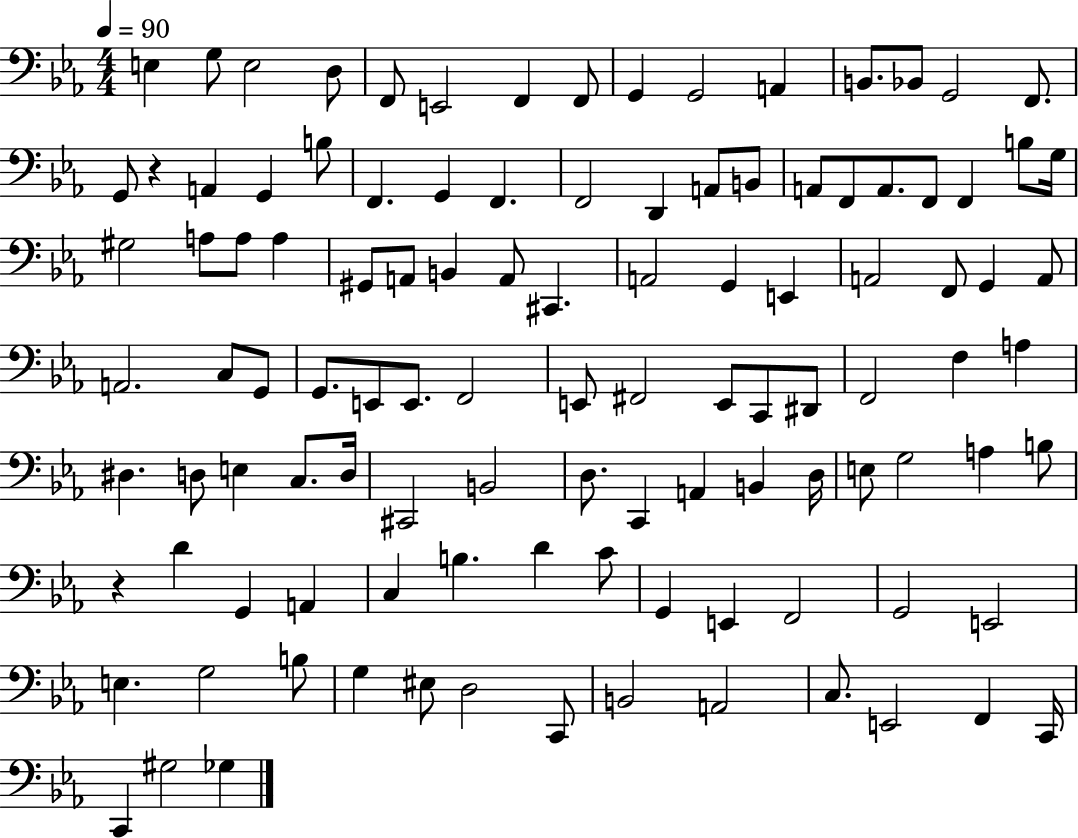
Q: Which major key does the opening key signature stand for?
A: Eb major